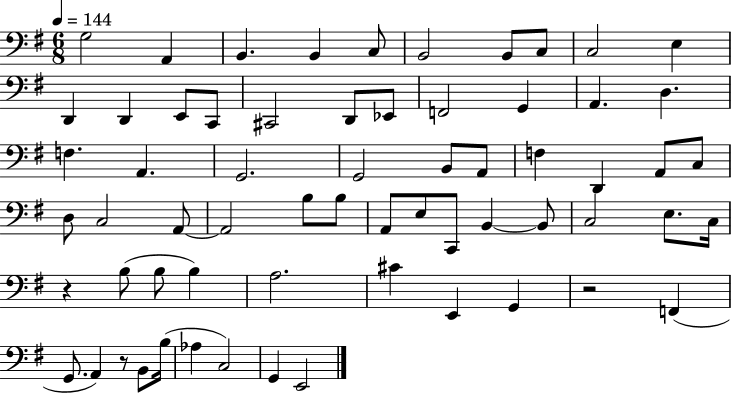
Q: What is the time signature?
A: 6/8